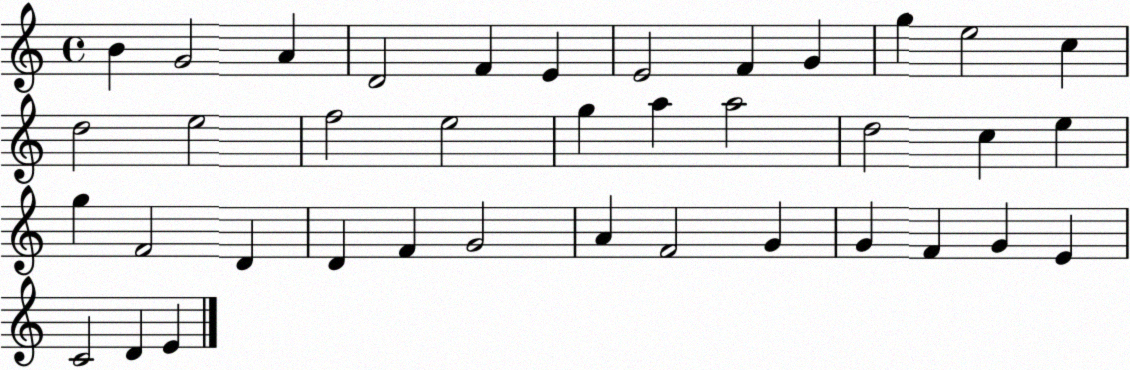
X:1
T:
M:C
L:1/8
K:C
B2 G4 A2 | D4 F2 E2 | E4 F2 G2 | g2 e4 c2 |
d4 e4 | f4 e4 | g2 a2 a4 | d4 c2 e2 |
g2 F4 D2 | D2 F2 G4 | A2 F4 G2 | G2 F2 G2 E2 |
C4 D2 E2 |]